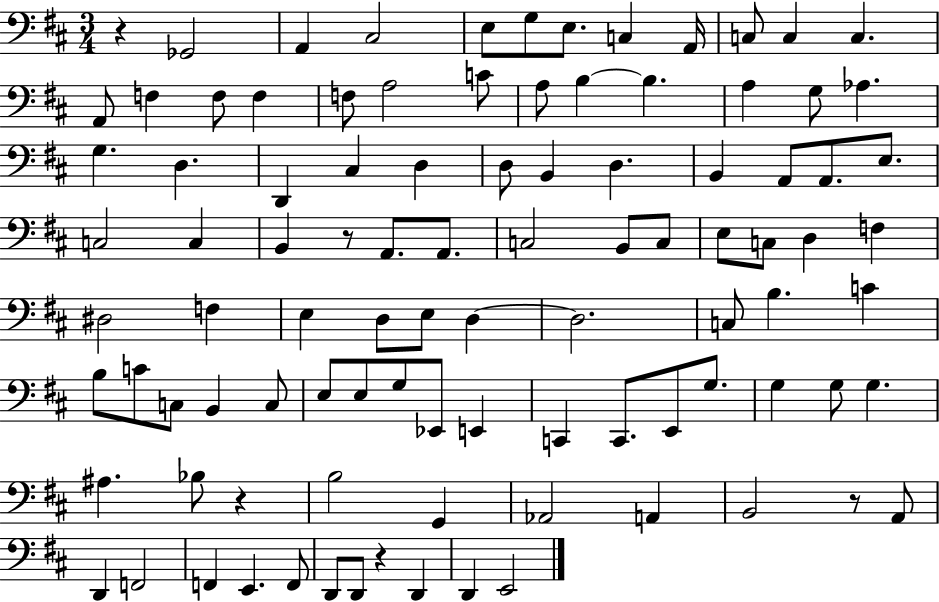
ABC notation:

X:1
T:
M:3/4
L:1/8
K:D clef=bass
z2 _G,,4 | A,,2 C,4 | E, G, E,3/2 =C,2 A,,/2 | =C, =C,2 =C,3 |
A,, =F,2 =F, =F,2 | =F, A,4 =C | A, B,2- B,3 | A,2 G, _A,3 |
G,3 D,3 | D,,2 C,2 D,2 | D, B,,2 D,3 | B,,2 A,, A,,3/2 E,3/2 |
=C,4 =C,2 | B,,2 z A,,3/2 A,,3/2 | =C,4 B,, =C, | E, =C, D,2 =F,2 |
^D,4 =F,2 | E,2 D, E, D,2- | D,6 | =C, B,3 =C2 |
B, =C =C, B,,2 =C, | E, E, G, _E,, =E,,2 | =C,,2 =C,,3/2 E,, G,3/2 | G,2 G, G,3 |
^A,3 _B, z2 | B,4 G,,2 | _A,,4 =A,,2 | B,,4 z A,, |
D,,2 =F,,4 | =F,,2 E,,3 =F,, | D,, D,, z2 D,,2 | D,,2 E,,4 |]